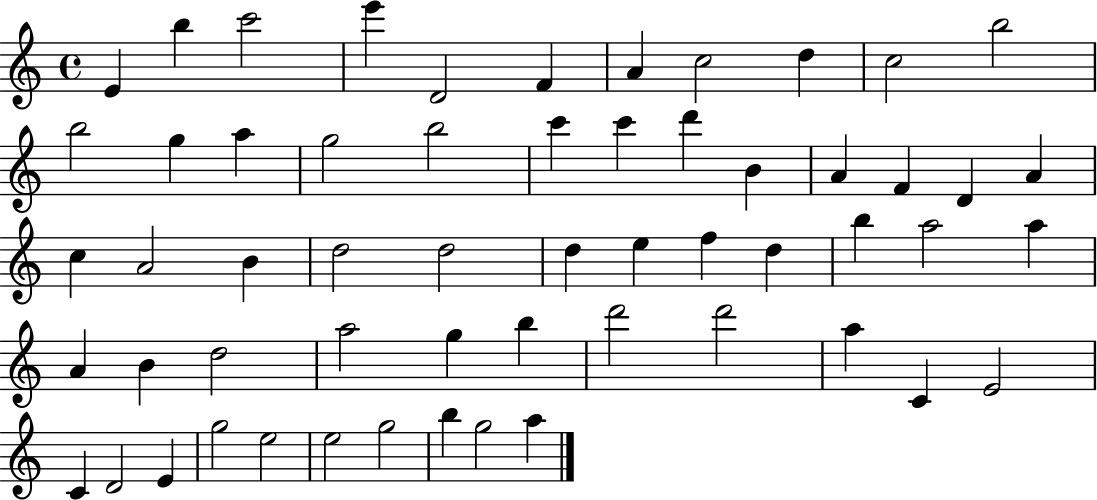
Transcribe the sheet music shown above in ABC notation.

X:1
T:
M:C
L:1/8
K:C
E2 b2 c'4 | e'2 D4 F2 | A2 c4 d2 | c4 b4 |
b4 g2 a2 | g4 b4 | c'2 c'2 d'2 B2 | A2 F2 D2 A2 |
c2 A4 B2 | d4 d4 | d2 e2 f2 d2 | b2 a4 a2 |
A2 B2 d4 | a4 g2 b2 | d'4 d'4 | a2 C2 E4 |
C2 D4 E2 | g4 e4 | e4 g4 | b2 g4 a2 |]